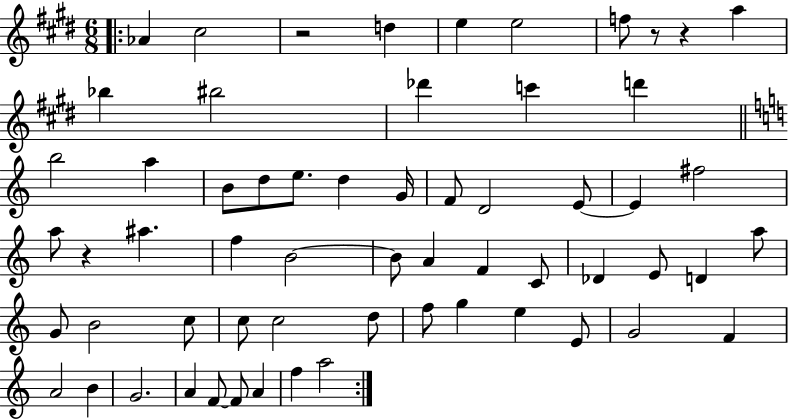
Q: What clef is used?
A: treble